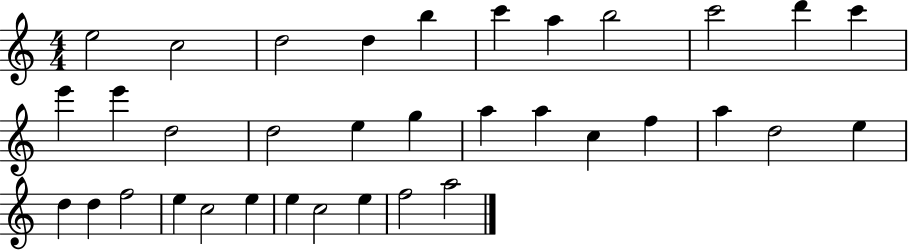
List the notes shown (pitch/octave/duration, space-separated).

E5/h C5/h D5/h D5/q B5/q C6/q A5/q B5/h C6/h D6/q C6/q E6/q E6/q D5/h D5/h E5/q G5/q A5/q A5/q C5/q F5/q A5/q D5/h E5/q D5/q D5/q F5/h E5/q C5/h E5/q E5/q C5/h E5/q F5/h A5/h